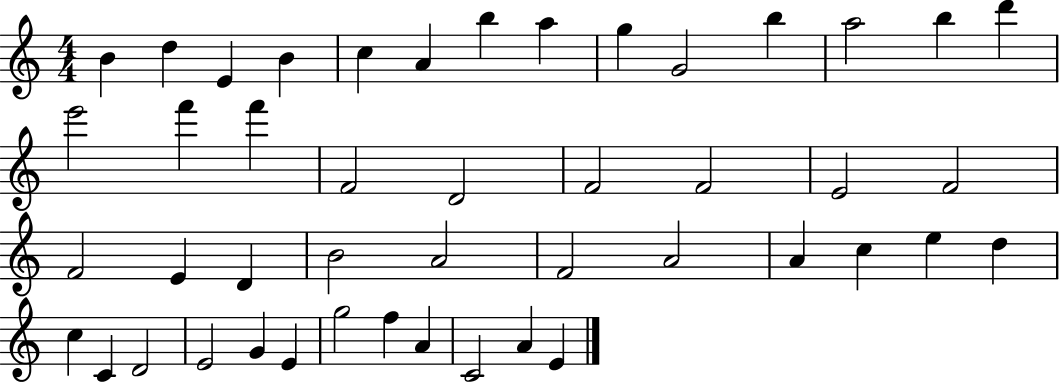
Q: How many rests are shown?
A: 0